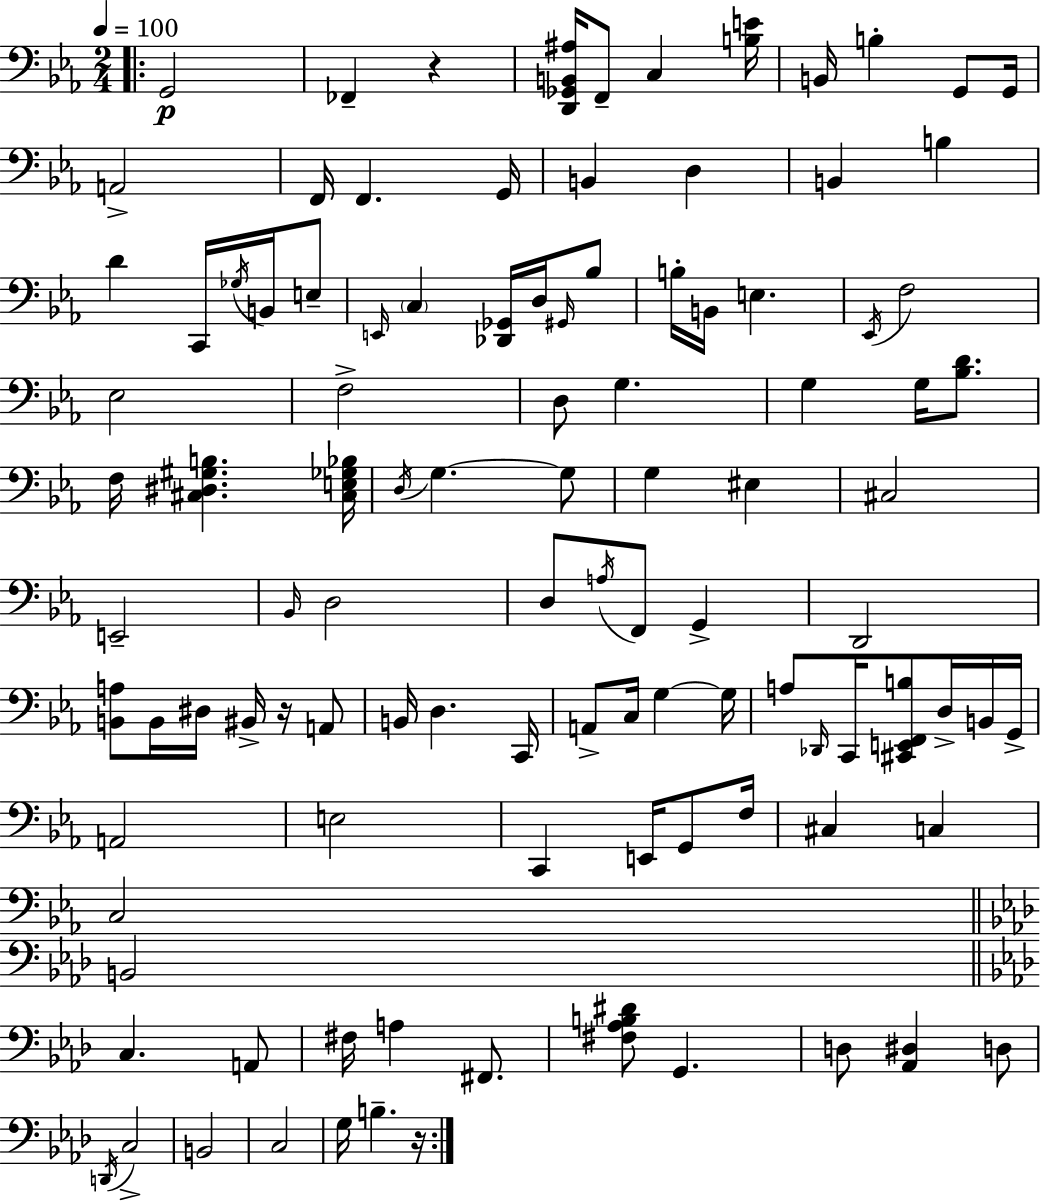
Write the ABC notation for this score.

X:1
T:
M:2/4
L:1/8
Q:1/4=100
K:Cm clef=bass
|: !p!G,,4 | !tenuto!_F,,2 z2 | [D,,_G,,=B,,^A,]/2 !tenuto!F,, C,2 [=B,=E]/2 | =B,,/2 .=B,2 G,, G,,/2 |
!accent!=A,,4 | F,,/2 F,,3 G,,/2 | =B,,2 D,2 | =B,,2 =B,2 |
D2 C,,/2 {/_G,/2} =B,,/2 !tenuto!=E, | {=E,,/2} C,2 [_D,,_G,,]/2 =D,/2 {^G,,/2} B, | .=B,/2 =B,,/2 =E,3 | {/E,,/2} F,4 |
E,4 | !accent!F,4 | D, G,3 | G,2 G,/2 [B,D]3/2 |
F,/2 [^C,^D,^G,=B,]3 [^C,=E,_G,_B,]/2 | {/D,/2} G,3- G, | G,2 ^E,2 | ^C,4 |
!tenuto!=E,,4 | {B,,/2} D,4 | D, {/=A,/2} F,, !accent!G,,2 | D,,4 |
[=B,,=A,] =B,,/2 ^D,/2 !accent!^B,,/2 z/2 =A,, | =B,,/2 D,3 C,,/2 | !accent!=A,, C,/2 G,2- G,/2 | =A, {_D,,/2} C,,/2 [^C,,=E,,F,,=B,] !accent!=D,/2 =B,,/2 !accent!G,,/2 |
=A,,4 | =E,4 | C,,2 =E,,/2 G,, F,/2 | ^C,2 =C,2 |
C,4 ||
K:Ab clef=bass
=B,,4 ||
K:Ab clef=bass
C,3 =A,, | ^F,/2 =A,2 ^F,,3/2 | [^F,A,=B,^D] G,,3 | =D, [A,,^D,]2 =D, |
{/=D,,/2} !accent!C,4 | =B,,4 | C,4 | G,/2 !tenuto!=B,3 z/2 :|